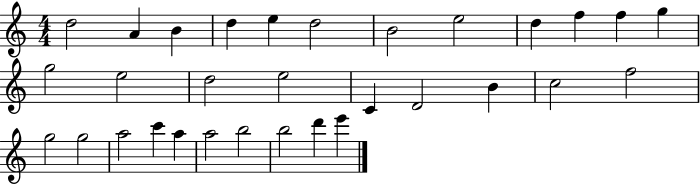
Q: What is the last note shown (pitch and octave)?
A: E6